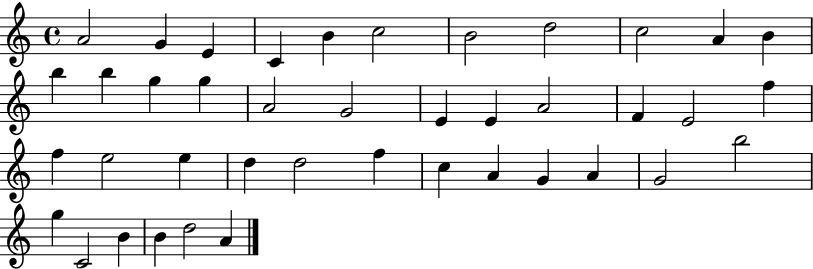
X:1
T:
M:C
L:1/8
K:C
A4 G2 E2 | C2 B2 c4 | B4 d4 | c4 A2 B2 |
b2 b2 g2 g2 | A4 G4 | E2 E2 A4 | F2 E4 f2 |
f2 e4 e2 | d2 d4 f2 | c2 A2 G2 A2 | G4 b4 |
g2 C4 B2 | B2 d4 A2 |]